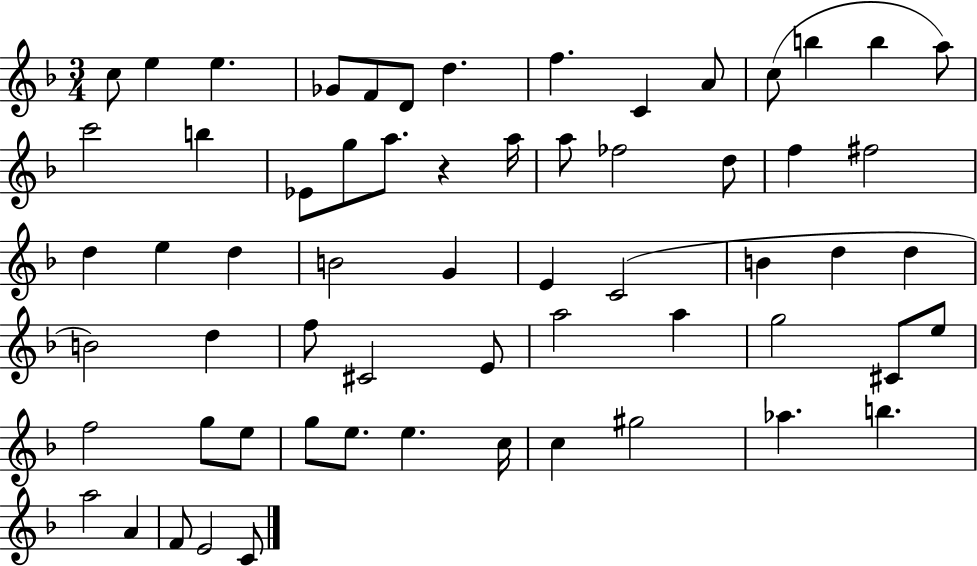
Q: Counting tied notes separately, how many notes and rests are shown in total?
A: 62